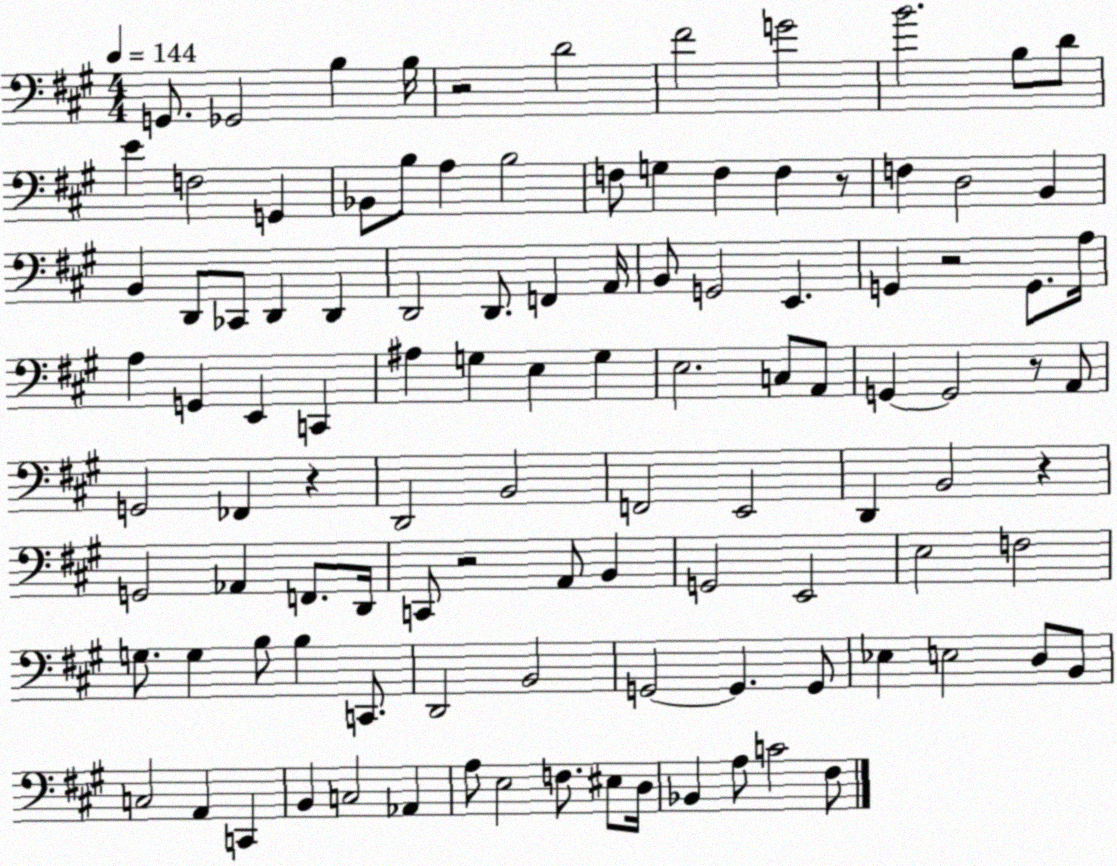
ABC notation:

X:1
T:
M:4/4
L:1/8
Q:1/4=144
K:A clef=bass
=G,,3/2 _G,,4 B,2 B,/2 | z4 D4 | F4 =G4 | B6 B, D |
E2 =F,4 =G,,2 | _B,, =B, A,2 =B,4 | =F, =G,2 =F,2 =F,2 z | =F,2 D,4 B,,2 |
B,,2 D,, _C,, D,,2 D,,2 | D,,4 D,,3/2 =F,,2 A,,/2 | B,, =G,,4 E,,3 | =G,,2 z4 =G,,3/2 A,/2 |
A,2 =G,,2 E,,2 =C,,2 | ^A,2 =G,2 E,2 =G,2 | E,6 =C, A,, | =G,,2- =G,,4 z A,, |
=G,,4 _F,,2 z2 | D,,4 B,,4 | =F,,4 E,,4 | D,,2 B,,4 z2 |
=G,,4 _A,,2 =F,,3/2 D,,/2 | =C,, z4 A,, B,,2 | =G,,4 E,,4 | E,4 =F,4 |
=G,3/2 =G,2 B, B,2 =C,,3/2 | D,,4 B,,4 | =G,,4- =G,,3 =G,, | _E,2 =E,4 D, B,, |
=C,4 A,,2 =C,,2 | B,,2 =C,4 _A,,2 | A, E,4 =F,3/2 ^E, D,/2 | _B,,2 A, =C4 F, |]